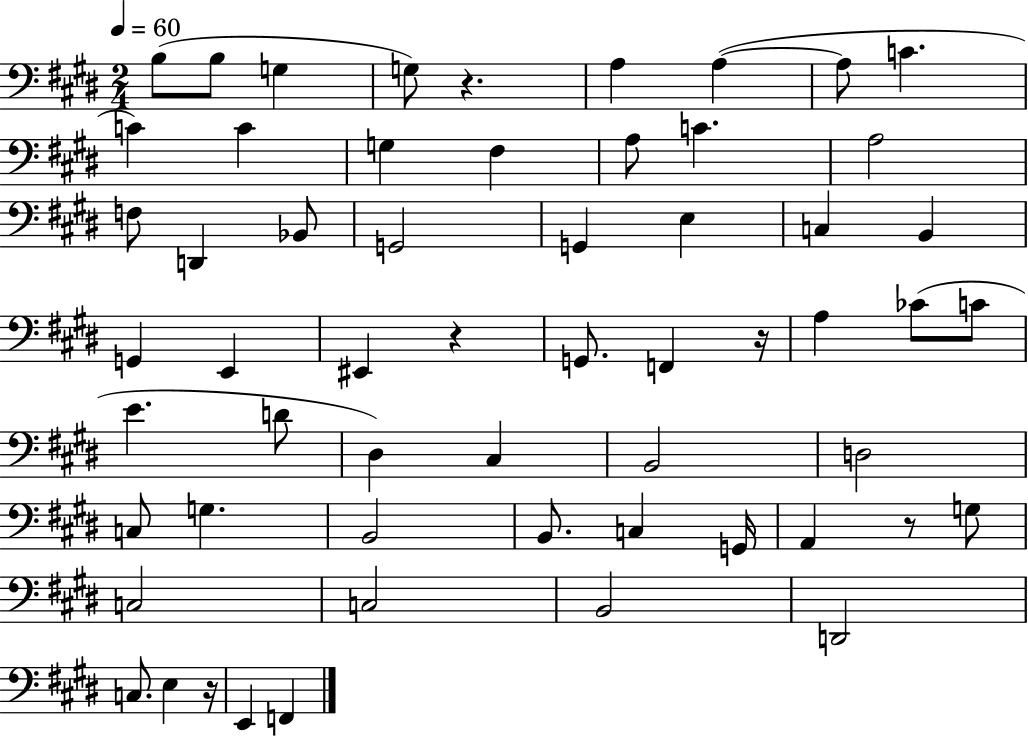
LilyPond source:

{
  \clef bass
  \numericTimeSignature
  \time 2/4
  \key e \major
  \tempo 4 = 60
  b8( b8 g4 | g8) r4. | a4 a4~( | a8 c'4. | \break c'4) c'4 | g4 fis4 | a8 c'4. | a2 | \break f8 d,4 bes,8 | g,2 | g,4 e4 | c4 b,4 | \break g,4 e,4 | eis,4 r4 | g,8. f,4 r16 | a4 ces'8( c'8 | \break e'4. d'8 | dis4) cis4 | b,2 | d2 | \break c8 g4. | b,2 | b,8. c4 g,16 | a,4 r8 g8 | \break c2 | c2 | b,2 | d,2 | \break c8. e4 r16 | e,4 f,4 | \bar "|."
}